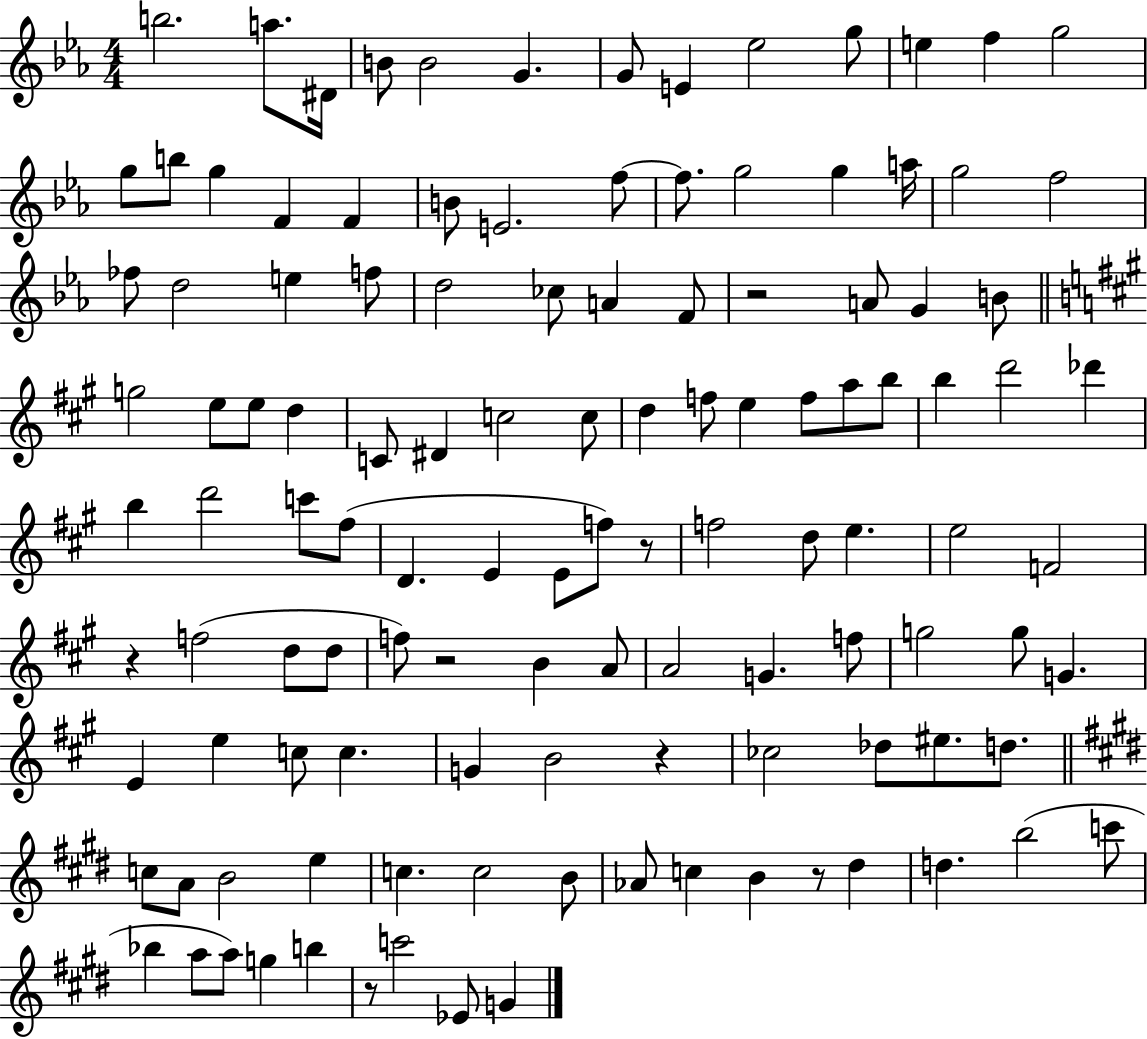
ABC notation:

X:1
T:
M:4/4
L:1/8
K:Eb
=b6 =a3/2 ^D/2 | =B =B4 G3 | G =E2 _e4 g | =e2 f2 g4 |
g =b g2 F2 F2 | =B =E6 f- | f3/2 g4 g2 =a/2 | g4 f4 |
_f d4 =e2 =f | d4 _c =A2 F | z4 =A G2 =B ||
K:A
=g4 e e d2 | =C ^D2 =c4 =c | d2 =f e2 =f a b | b2 d'4 _d'2 |
b2 d'4 =c' (f | D3 E2 E =f) z | =f4 d e3 | e4 =F4 |
z2 (=f4 d d | =f) z4 B2 A | A4 =G3 =f | =g4 =g =G3 |
E2 e2 =c =c3 | =G2 B4 z2 | _c4 _d ^e3/2 =d3/2 ||
K:E
=c A B4 e2 | =c3 =c4 B | _A =c2 B2 z d2 | =d3 (b4 =c' |
_b2 a a) =g2 =b2 | z =c'4 _E =G2 |]